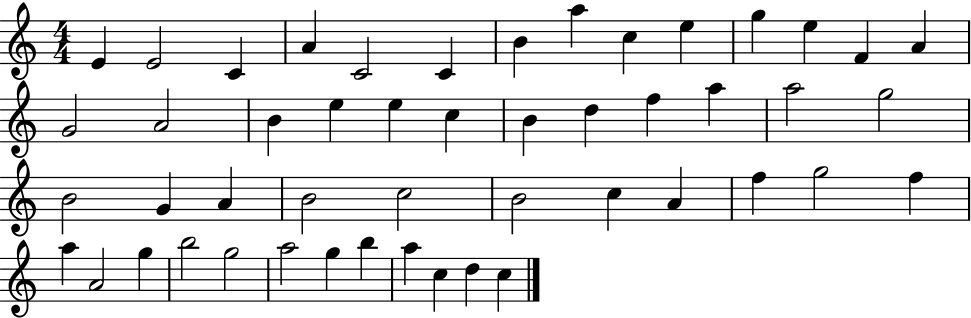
E4/q E4/h C4/q A4/q C4/h C4/q B4/q A5/q C5/q E5/q G5/q E5/q F4/q A4/q G4/h A4/h B4/q E5/q E5/q C5/q B4/q D5/q F5/q A5/q A5/h G5/h B4/h G4/q A4/q B4/h C5/h B4/h C5/q A4/q F5/q G5/h F5/q A5/q A4/h G5/q B5/h G5/h A5/h G5/q B5/q A5/q C5/q D5/q C5/q